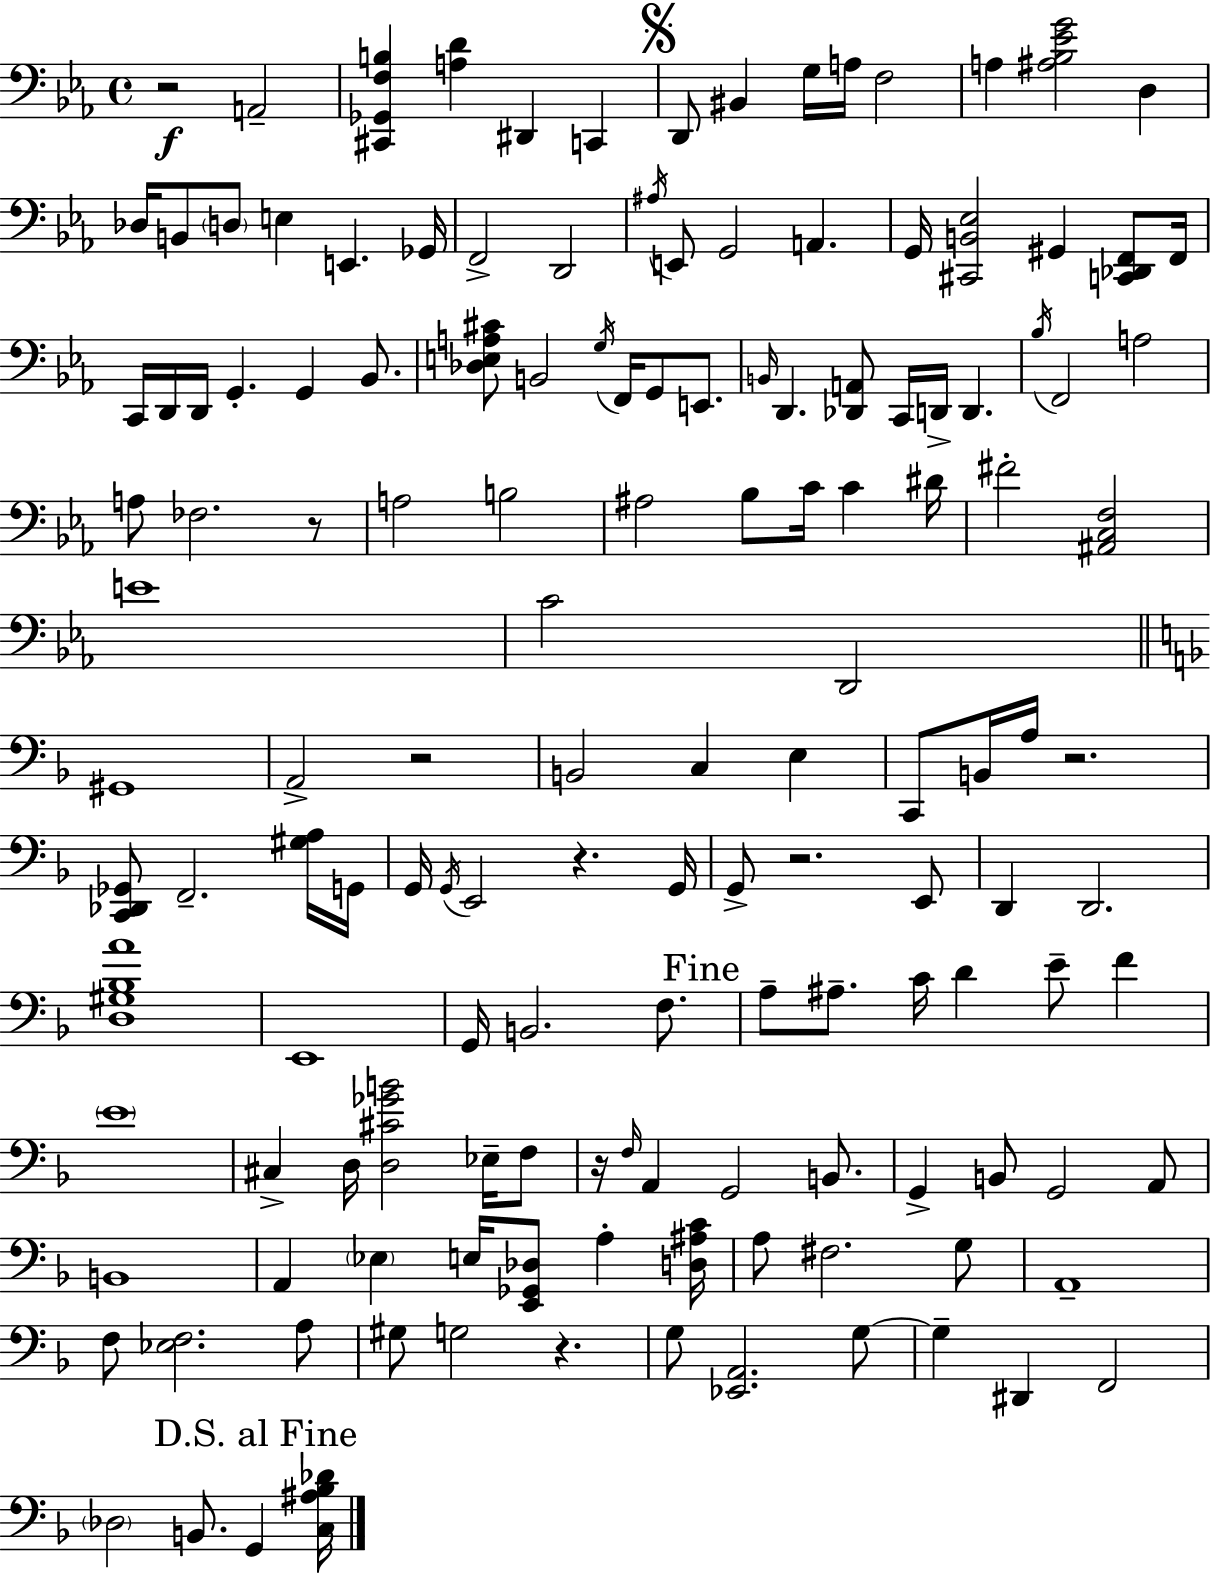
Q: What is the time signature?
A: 4/4